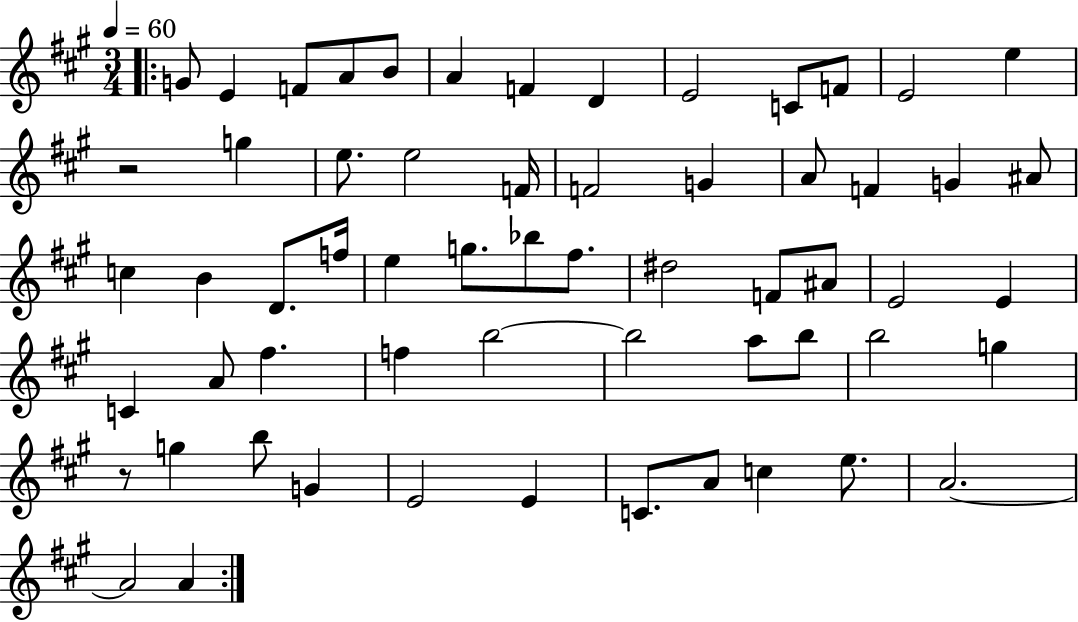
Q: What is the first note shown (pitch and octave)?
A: G4